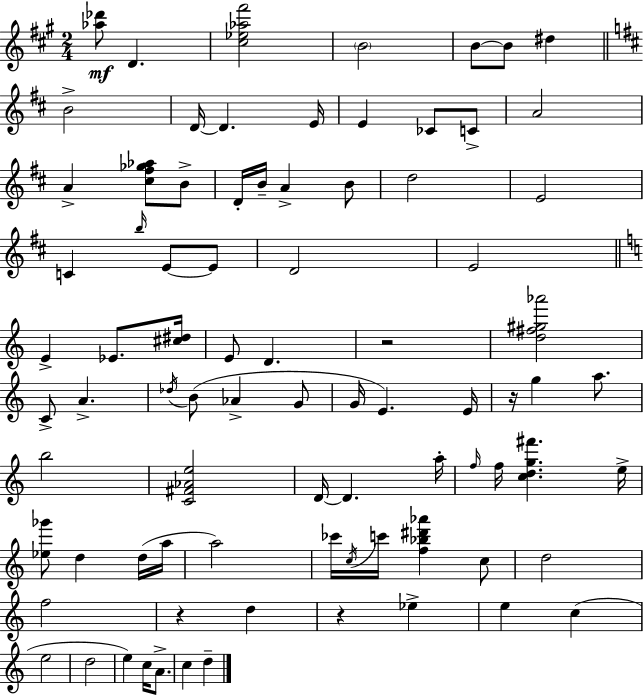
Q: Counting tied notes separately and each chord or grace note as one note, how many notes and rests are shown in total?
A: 83